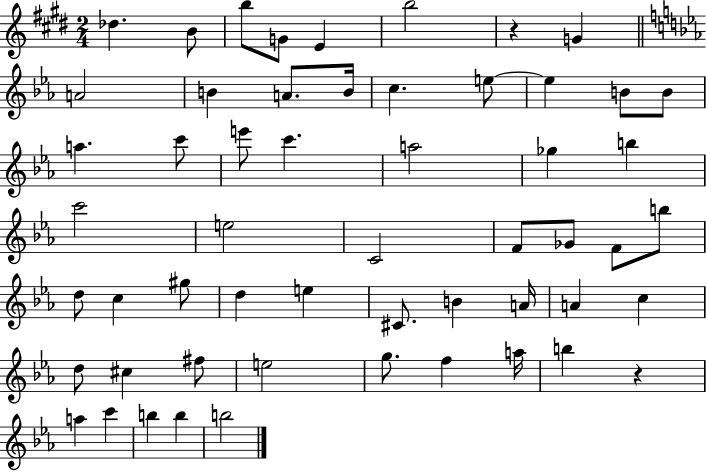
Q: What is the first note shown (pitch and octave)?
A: Db5